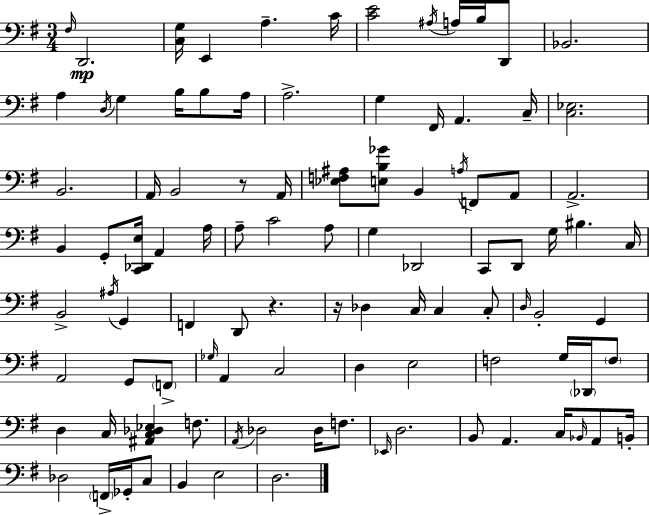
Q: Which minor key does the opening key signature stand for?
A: E minor